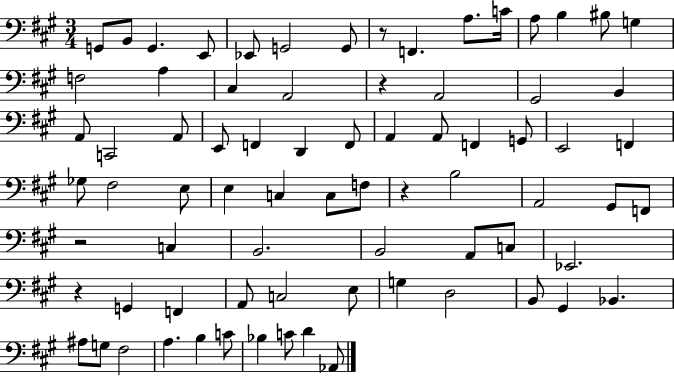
X:1
T:
M:3/4
L:1/8
K:A clef=bass
=G,, B,, =G,,3 E,, | _E,, =G,,4 =G,, | z =F,,3 A,3/2 =C/2 | A, B,2 ^B, =G,2 |
=F,4 A,2 | C,2 A,,4 | z2 A,,4 | G,,4 B,,2 |
A,, =C,,4 A,, | E,, =F,,2 D,,2 =F,, | A,,2 A,, =F,,2 =G,, | E,,4 =F,,2 |
_G, F,4 E, | E,2 =C,2 =C, =F, | z2 B,4 | A,,4 G,, =F,, |
z4 =C,2 | B,,6 | B,,4 A,, =C, | _E,,6 |
z2 =G,,2 =F,,2 | A,, =C,4 E, | =G,2 D,4 | B,, G,,2 _B,,3 |
^A, =G, F,4 | A,3 B,2 =C | _B,2 =C D2 _A,, |]